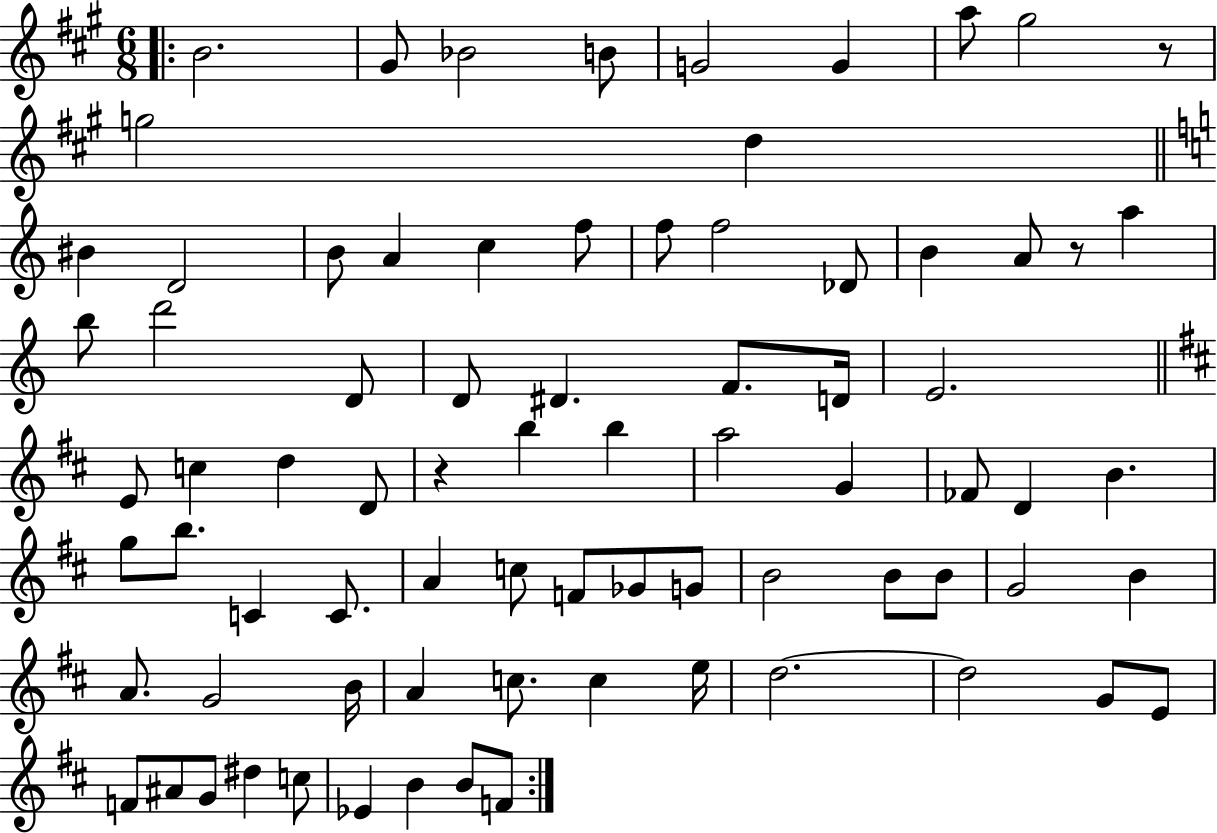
X:1
T:
M:6/8
L:1/8
K:A
|: B6 | G _B4 =B | =G4 =G2 | a g4 z |
=g4 d2 ||
K:Am
^B2 D4 | B A2 c2 f | f f4 _D | B2 A z a2 |
b d'4 D | D ^D3 F3/2 =D/2 | E6 ||
K:D
E =c2 d2 D | z2 b2 b2 | a4 G2 | _F D2 B3 |
g b3/2 =C2 =C3/2 | A2 =c =F _G =G | B4 B B | G4 B2 |
A3/2 G4 B/2 | A2 =c3/2 =c2 e/2 | d6- | d4 G E |
=F ^A G ^d2 =c | _E2 B2 B =F :|